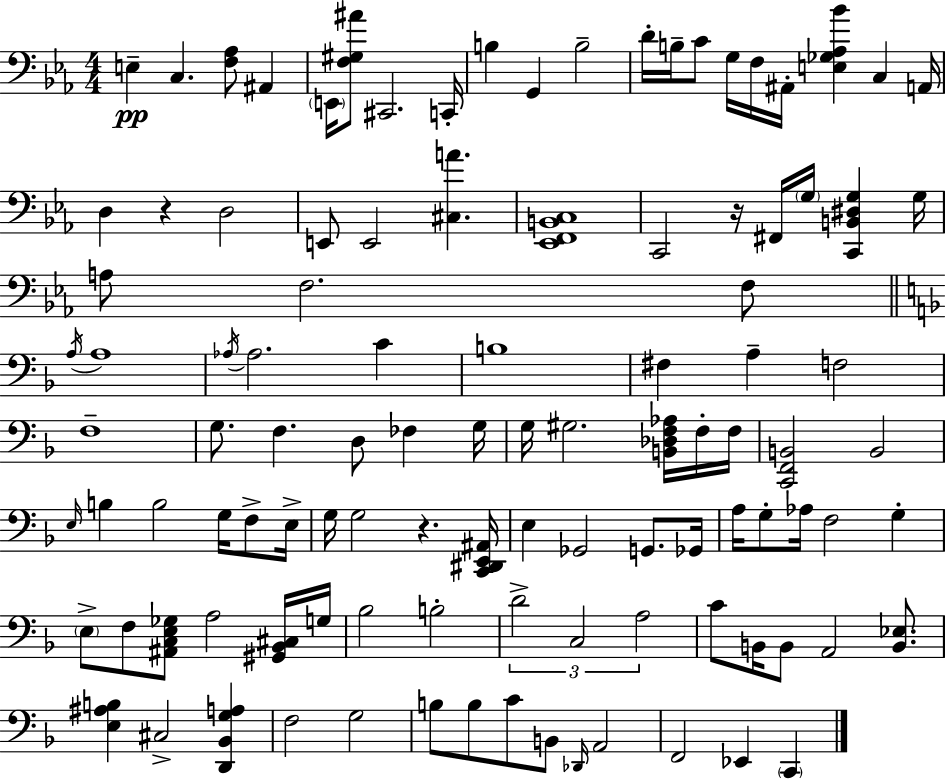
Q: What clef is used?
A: bass